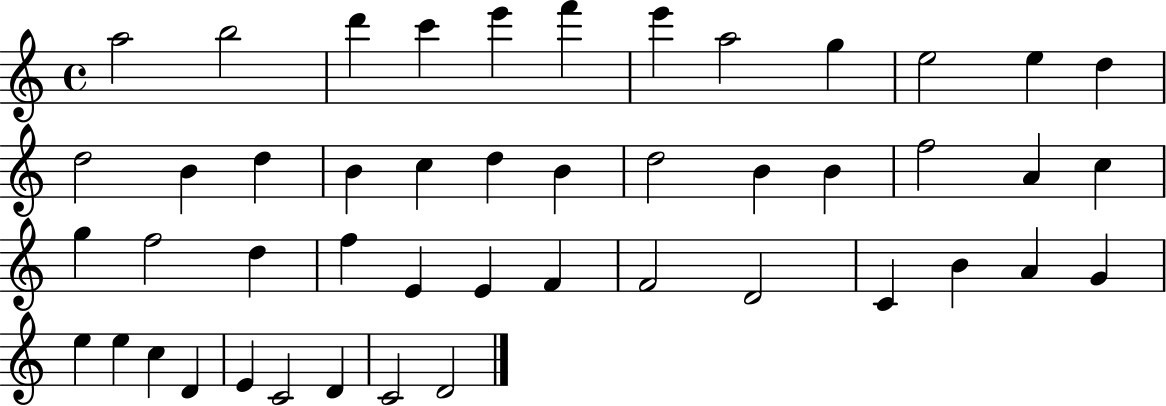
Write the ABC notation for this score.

X:1
T:
M:C
L:1/8
K:C
a4 b4 | d'2 c'2 e'2 f'2 | e'2 a4 g2 | e4 e2 d2 |
d4 B2 d2 | B2 c2 d2 B2 | d4 B2 B2 | f4 A2 c2 |
g2 f4 d2 | f2 E2 E2 F2 | F4 D4 | C2 B2 A2 G2 |
e2 e2 c2 D2 | E2 C4 D2 | C4 D4 |]